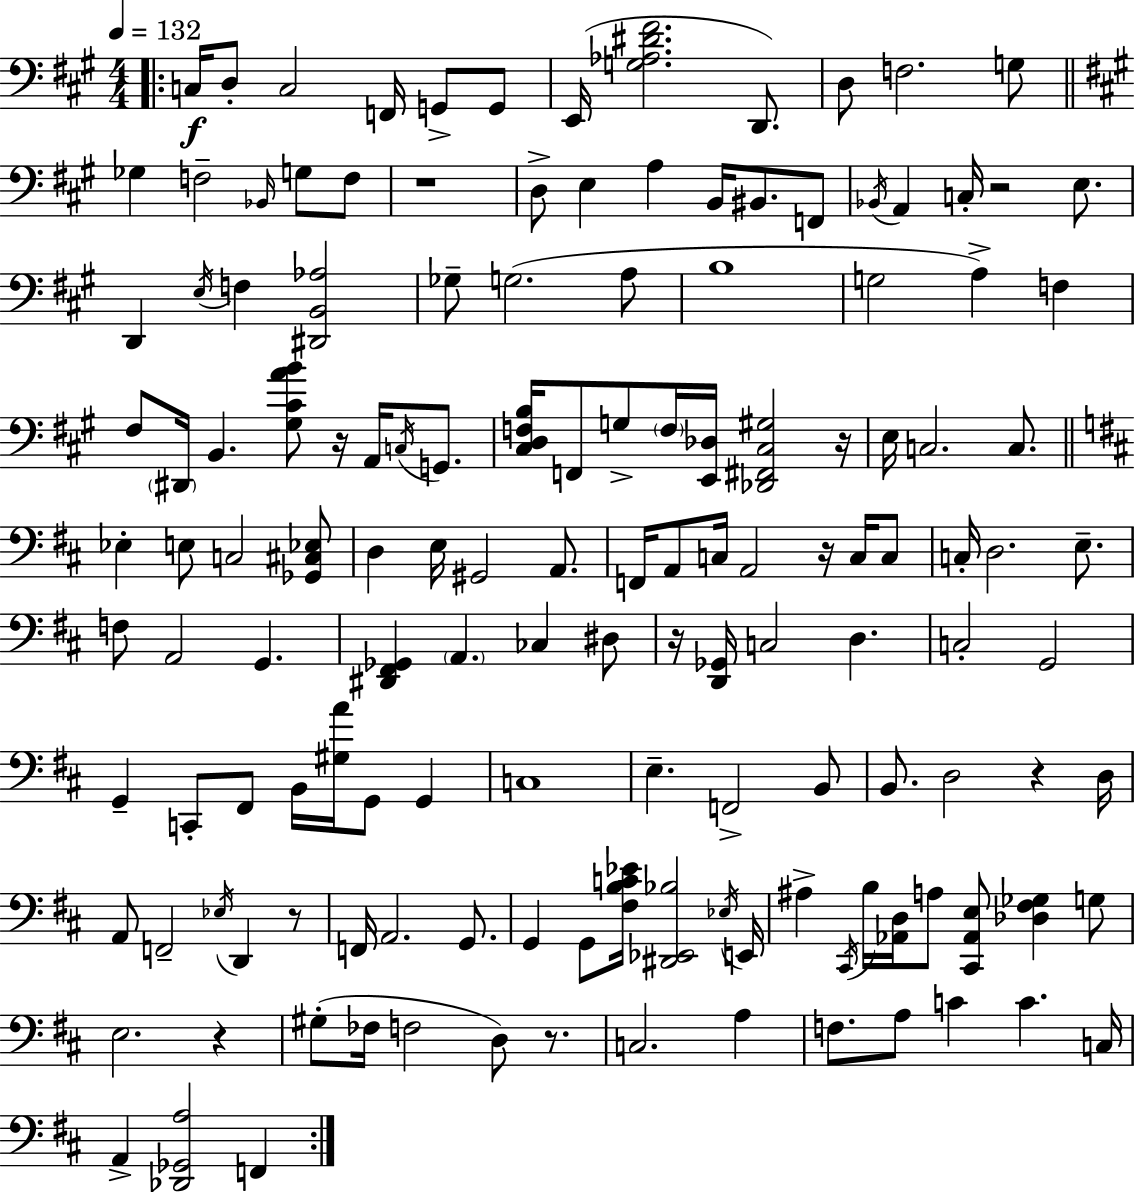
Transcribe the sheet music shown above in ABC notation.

X:1
T:
M:4/4
L:1/8
Q:1/4=132
K:A clef=bass
|: !f!=C,/2 .D, =C,4 =F,,/2 !accent!=G,, =G,, | (E,,/2 [=G,_A,^DF]6 =D,,3/2) | D, =F,6 =G, ||
K:A clef=bass
_G,2 !tenuto!=F,4 {_B,,/2} =G, =F, | z8 | !accent!D, E,2 A,2 B,,/2 ^B,,3/2 =F,, | {/_B,,/2} A,,2 .=C,/2 z4 E,3/2 |
D,,2 {/E,/2} =F,2 [^D,,B,,_A,]4 | !tenuto!_G, (=G,6 A, | B,8 | =G,4 !accent!A,2) =F,2 |
F, ^D,,/2 B,,3 [G,CAB] z/2 A,,/2 {/=C,/2} =G,,3/2 | [C,D,=F,B,]/2 =F,, !accent!=G, =F,/2 [E,,_D,]/2 [_D,,^F,,C,^G,]4 z/2 | E,/2 =C,6 =C,3/2 ||
K:D clef=bass
._E,2 =E, =C,4 [_G,,^C,_E,] | D,2 E,/2 ^G,,4 A,,3/2 | =F,,/2 A,, =C,/2 A,,4 z/2 =C,/2 =C, | .=C,/2 D,6 !tenuto!E,3/2 |
=F, A,,4 G,,3 | [^D,,F,,_G,,]2 A,,3 _C,2 ^D, | z/2 [D,,_G,,]/2 =C,4 D,3 | .=C,4 G,,4 |
!tenuto!G,,2 .=C,, F,, B,,/2 [^G,A]/2 =G,, =G,,2 | =C,8 | !tenuto!E,3 !accent!=F,,4 B,, | B,,3/2 D,4 z2 D,/2 |
A,, !tenuto!=F,,4 {/_E,/2} D,,2 z | =F,,/2 A,,6 G,,3/2 | G,,2 G,, [F,B,=C_E]/2 [^D,,_E,,_B,]4 {/_E,/2} =E,,/2 | !accent!^A,2 {/C,,/2} B,/2 [_A,,D,]/2 =A, [C,,_A,,E,] [_D,F,_G,]2 =G, |
E,6 z2 | (.^G, _F,/2 =F,4 D,) z3/2 | =C,6 A,2 | =F,3/2 A, =C2 =C3 =C,/2 |
!accent!A,,2 [_D,,_G,,A,]4 =F,,2 :|